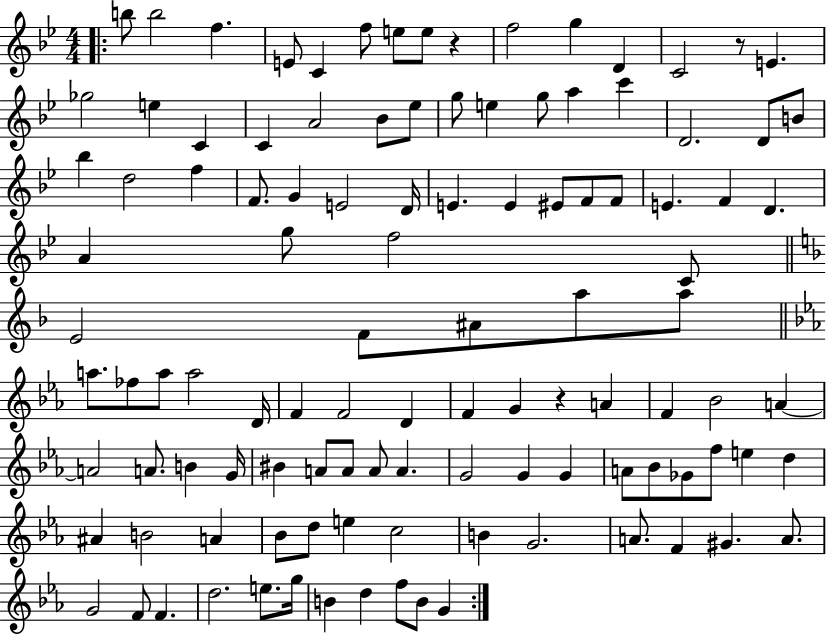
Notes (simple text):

B5/e B5/h F5/q. E4/e C4/q F5/e E5/e E5/e R/q F5/h G5/q D4/q C4/h R/e E4/q. Gb5/h E5/q C4/q C4/q A4/h Bb4/e Eb5/e G5/e E5/q G5/e A5/q C6/q D4/h. D4/e B4/e Bb5/q D5/h F5/q F4/e. G4/q E4/h D4/s E4/q. E4/q E#4/e F4/e F4/e E4/q. F4/q D4/q. A4/q G5/e F5/h C4/e E4/h F4/e A#4/e A5/e A5/e A5/e. Fb5/e A5/e A5/h D4/s F4/q F4/h D4/q F4/q G4/q R/q A4/q F4/q Bb4/h A4/q A4/h A4/e. B4/q G4/s B#4/q A4/e A4/e A4/e A4/q. G4/h G4/q G4/q A4/e Bb4/e Gb4/e F5/e E5/q D5/q A#4/q B4/h A4/q Bb4/e D5/e E5/q C5/h B4/q G4/h. A4/e. F4/q G#4/q. A4/e. G4/h F4/e F4/q. D5/h. E5/e. G5/s B4/q D5/q F5/e B4/e G4/q